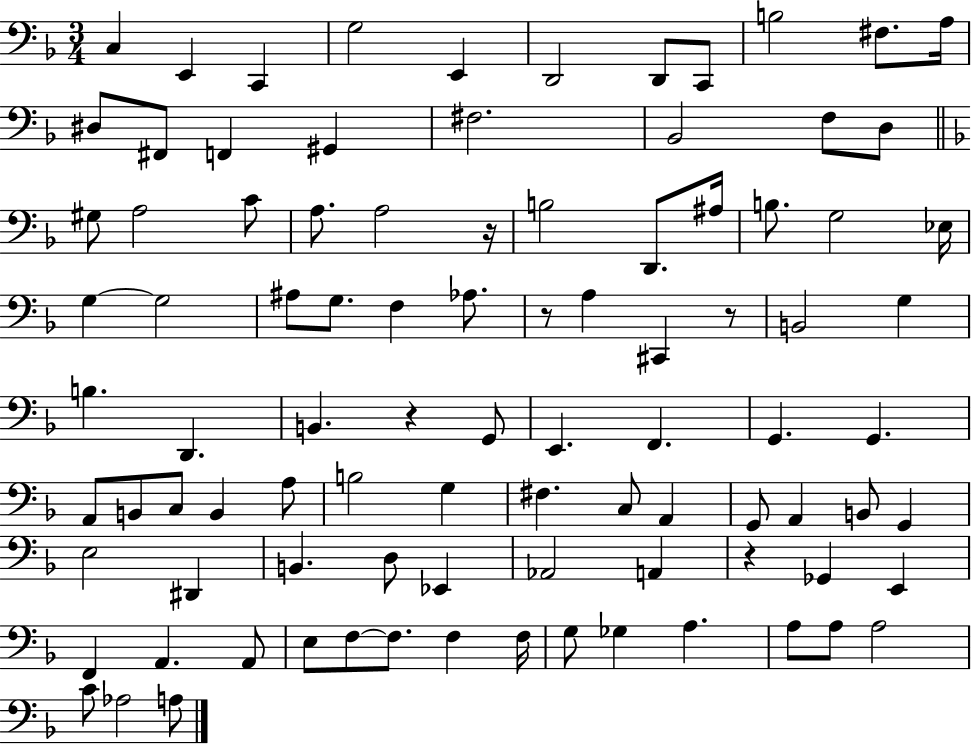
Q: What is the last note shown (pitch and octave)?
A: A3